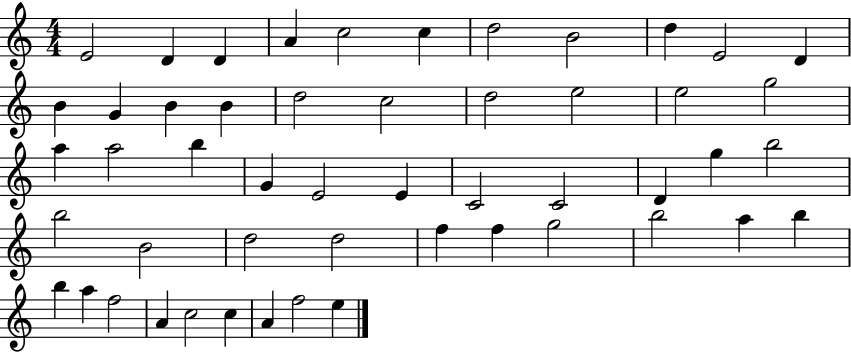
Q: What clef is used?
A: treble